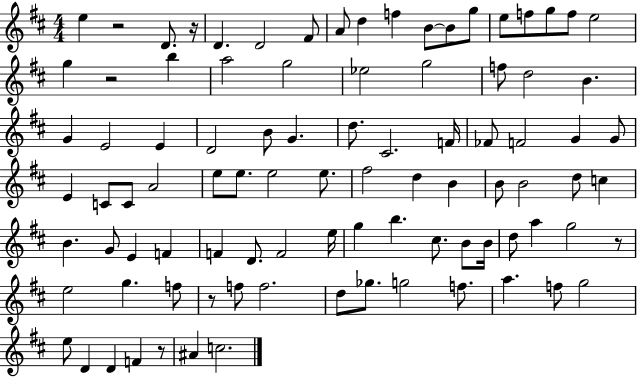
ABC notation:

X:1
T:
M:4/4
L:1/8
K:D
e2 z4 D3/2 z/2 | D3 D4 F | A d2 =f2 B- B g | e =f g =f e4 |
g2 z4 b2 | a4 g4 | _e4 g4 | =f d4 B3 |
G2 E4 E2 | D4 B G3 | d3/2 C6 =F/2 | _F =F4 G2 G |
E2 =C =C A4 | e e3/2 e4 e3/2 | f4 d2 B2 | B B4 d =c2 |
B3 G E2 =F2 | =F2 D3/2 =F4 e/2 | g2 b3 c3/2 B B/2 | d a2 g4 z |
e4 g3 =f | z =f =f6 | d _g3/2 =g4 =f3/2 | a3 =f g4 |
e D2 D2 =F2 z | ^A2 =c6 |]